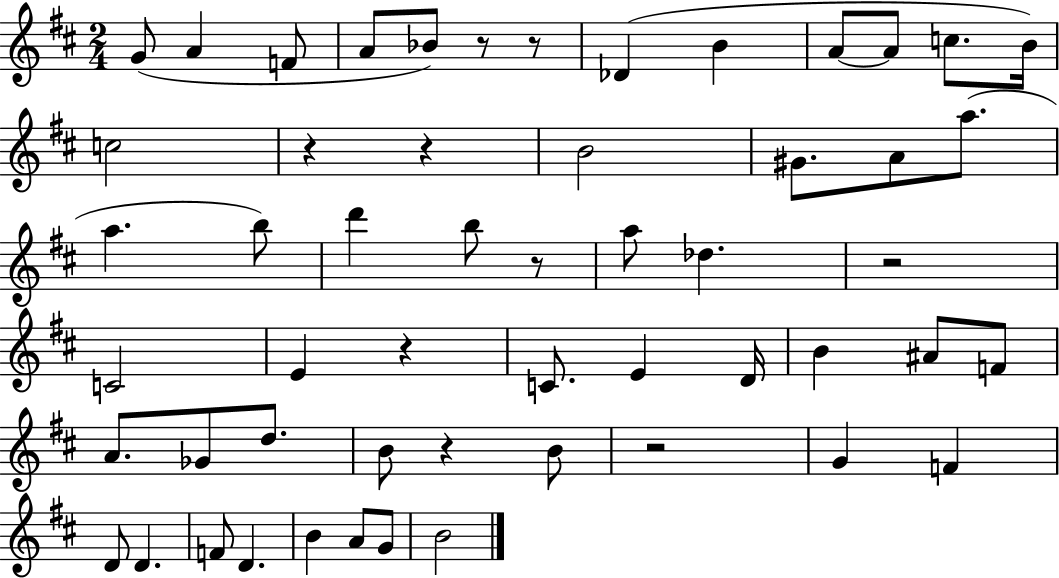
G4/e A4/q F4/e A4/e Bb4/e R/e R/e Db4/q B4/q A4/e A4/e C5/e. B4/s C5/h R/q R/q B4/h G#4/e. A4/e A5/e. A5/q. B5/e D6/q B5/e R/e A5/e Db5/q. R/h C4/h E4/q R/q C4/e. E4/q D4/s B4/q A#4/e F4/e A4/e. Gb4/e D5/e. B4/e R/q B4/e R/h G4/q F4/q D4/e D4/q. F4/e D4/q. B4/q A4/e G4/e B4/h